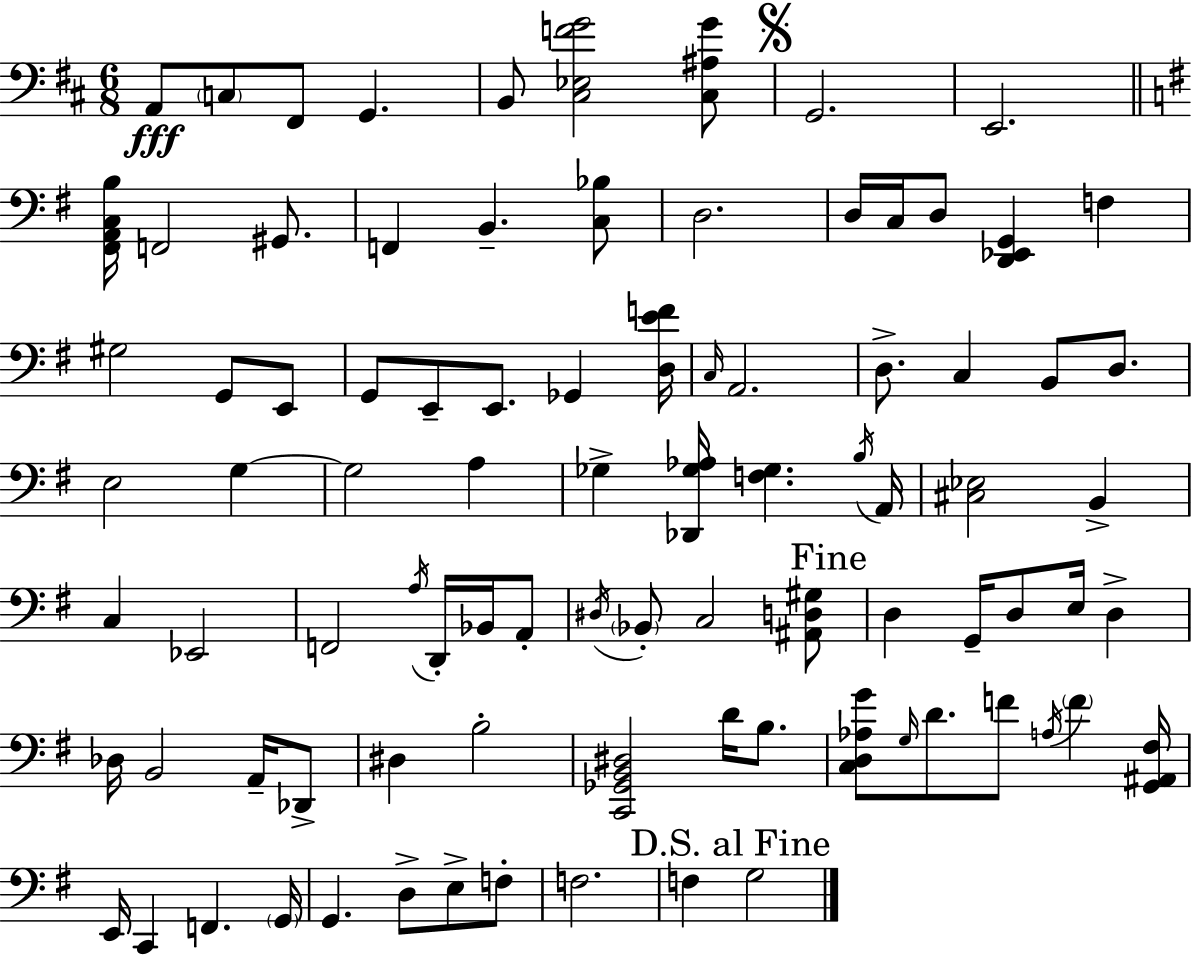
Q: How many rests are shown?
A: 0